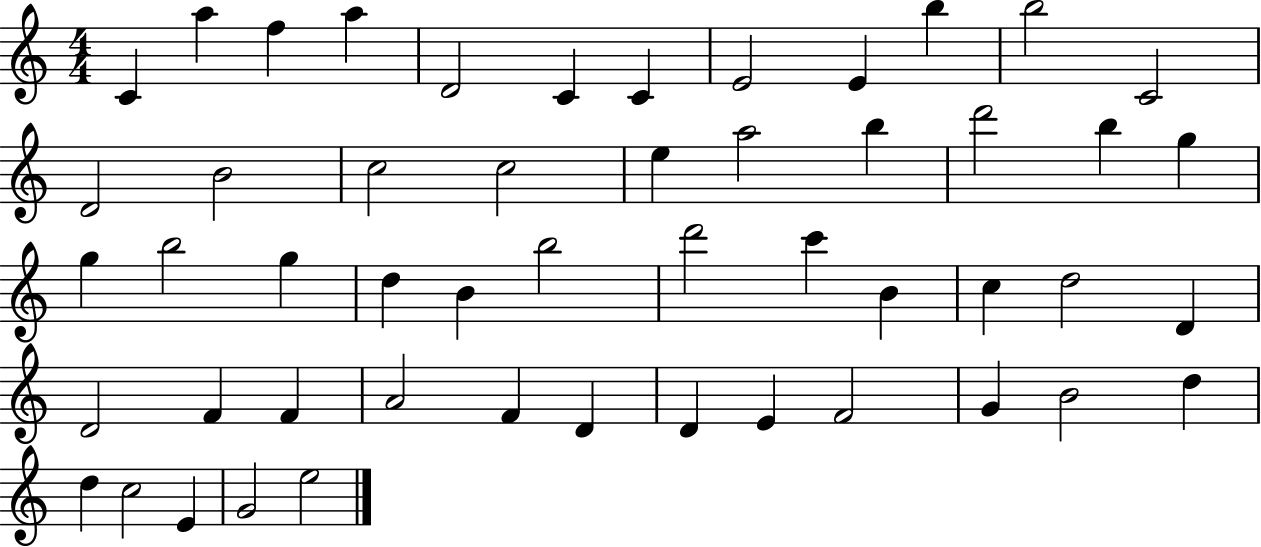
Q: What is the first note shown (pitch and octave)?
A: C4